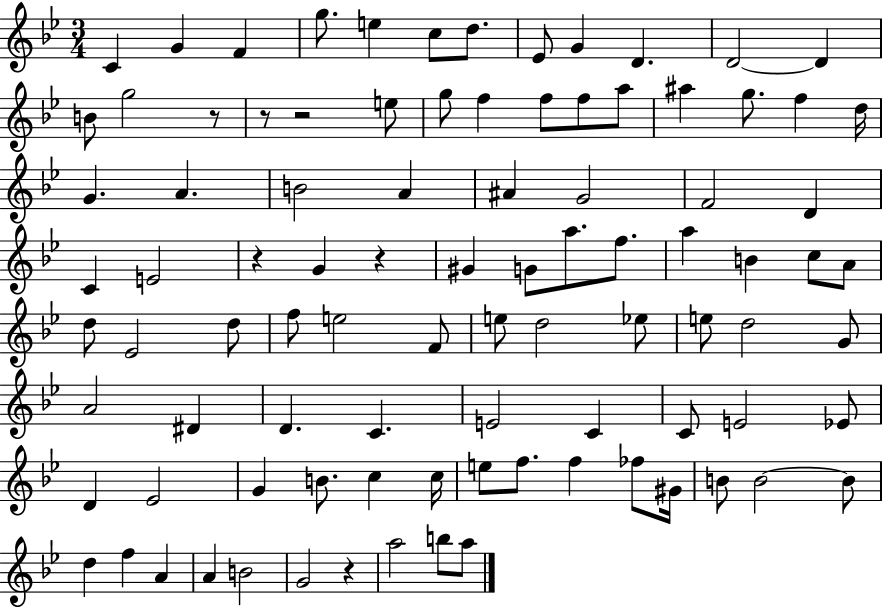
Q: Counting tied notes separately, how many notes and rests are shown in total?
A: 93